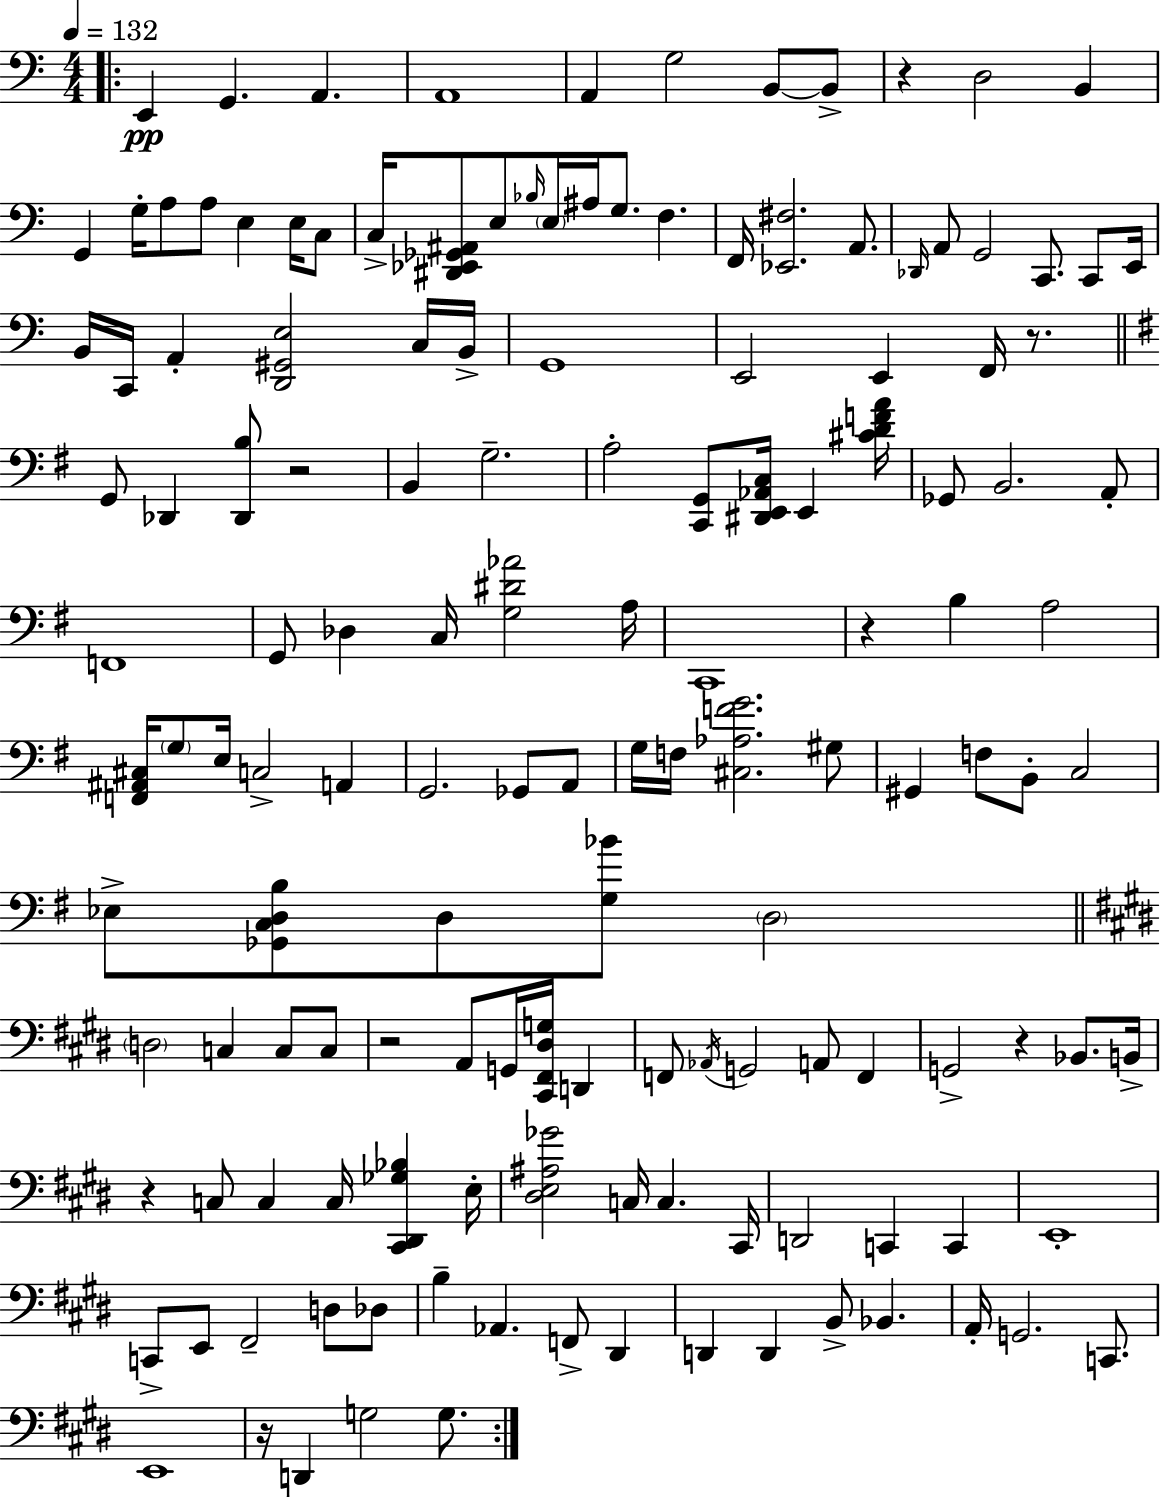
{
  \clef bass
  \numericTimeSignature
  \time 4/4
  \key a \minor
  \tempo 4 = 132
  \repeat volta 2 { \bar ".|:" e,4\pp g,4. a,4. | a,1 | a,4 g2 b,8~ b,8-> | r4 d2 b,4 | \break g,4 g16-. a8 a8 e4 e16 c8 | c16-> <dis, ees, ges, ais,>8 e8 \grace { bes16 } \parenthesize e16 ais16 g8. f4. | f,16 <ees, fis>2. a,8. | \grace { des,16 } a,8 g,2 c,8. c,8 e,16 | \break b,16 c,16 a,4-. <d, gis, e>2 c16 b,16-> | g,1 | e,2 e,4 f,16 r8. | \bar "||" \break \key g \major g,8 des,4 <des, b>8 r2 | b,4 g2.-- | a2-. <c, g,>8 <dis, e, aes, c>16 e,4 <cis' d' f' a'>16 | ges,8 b,2. a,8-. | \break f,1 | g,8 des4 c16 <g dis' aes'>2 a16 | c,1 | r4 b4 a2 | \break <f, ais, cis>16 \parenthesize g8 e16 c2-> a,4 | g,2. ges,8 a,8 | g16 f16 <cis aes f' g'>2. gis8 | gis,4 f8 b,8-. c2 | \break ees8-> <ges, c d b>8 d8 <g bes'>8 \parenthesize d2 | \bar "||" \break \key e \major \parenthesize d2 c4 c8 c8 | r2 a,8 g,16 <cis, fis, dis g>16 d,4 | f,8 \acciaccatura { aes,16 } g,2 a,8 f,4 | g,2-> r4 bes,8. b,16-> | \break r4 c8 c4 c16 <cis, dis, ges bes>4 e16-. | <dis e ais ges'>2 c16 c4. cis,16 | d,2 c,4 c,4 | e,1-. | \break c,8-> e,8 fis,2-- d8 des8 | b4-- aes,4. f,8-> dis,4 | d,4 d,4 b,8-> bes,4. | a,16-. g,2. c,8. | \break e,1 | r16 d,4 g2 g8. | }
}